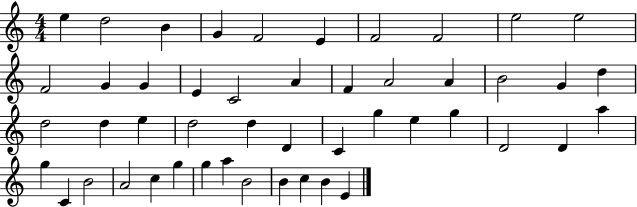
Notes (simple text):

E5/q D5/h B4/q G4/q F4/h E4/q F4/h F4/h E5/h E5/h F4/h G4/q G4/q E4/q C4/h A4/q F4/q A4/h A4/q B4/h G4/q D5/q D5/h D5/q E5/q D5/h D5/q D4/q C4/q G5/q E5/q G5/q D4/h D4/q A5/q G5/q C4/q B4/h A4/h C5/q G5/q G5/q A5/q B4/h B4/q C5/q B4/q E4/q